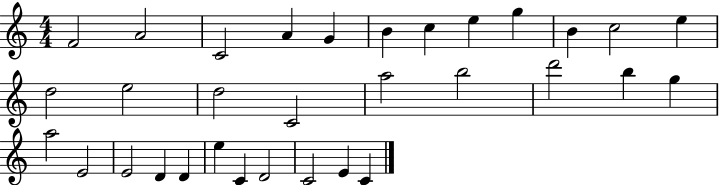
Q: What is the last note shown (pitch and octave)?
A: C4